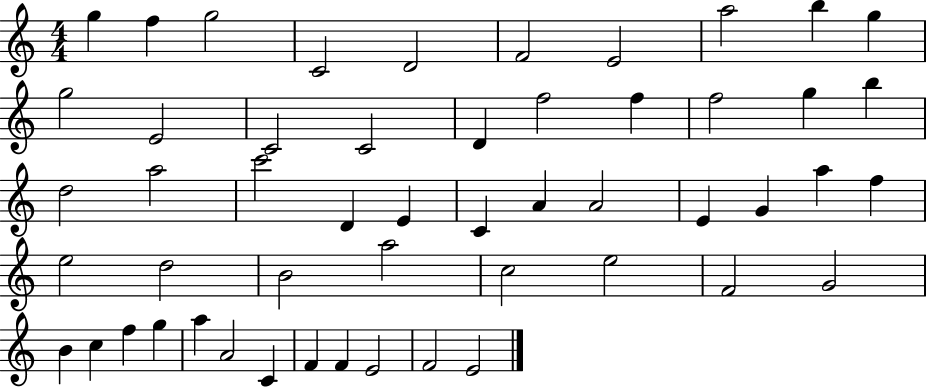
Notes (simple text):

G5/q F5/q G5/h C4/h D4/h F4/h E4/h A5/h B5/q G5/q G5/h E4/h C4/h C4/h D4/q F5/h F5/q F5/h G5/q B5/q D5/h A5/h C6/h D4/q E4/q C4/q A4/q A4/h E4/q G4/q A5/q F5/q E5/h D5/h B4/h A5/h C5/h E5/h F4/h G4/h B4/q C5/q F5/q G5/q A5/q A4/h C4/q F4/q F4/q E4/h F4/h E4/h